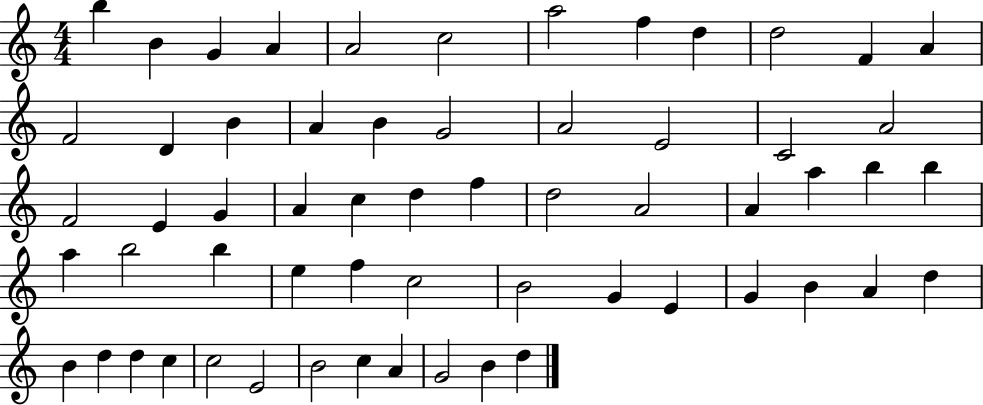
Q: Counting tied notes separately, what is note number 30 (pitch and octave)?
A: D5